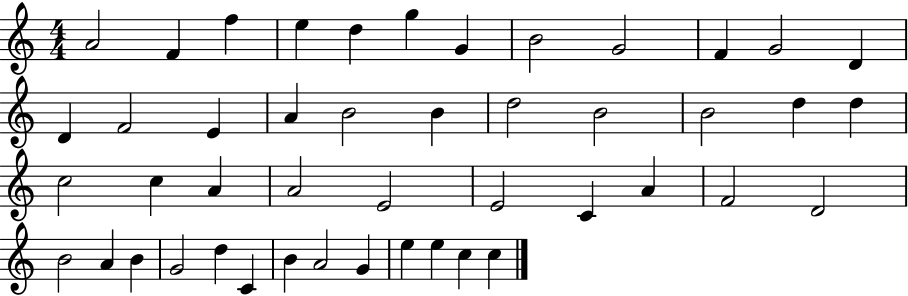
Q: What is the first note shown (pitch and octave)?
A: A4